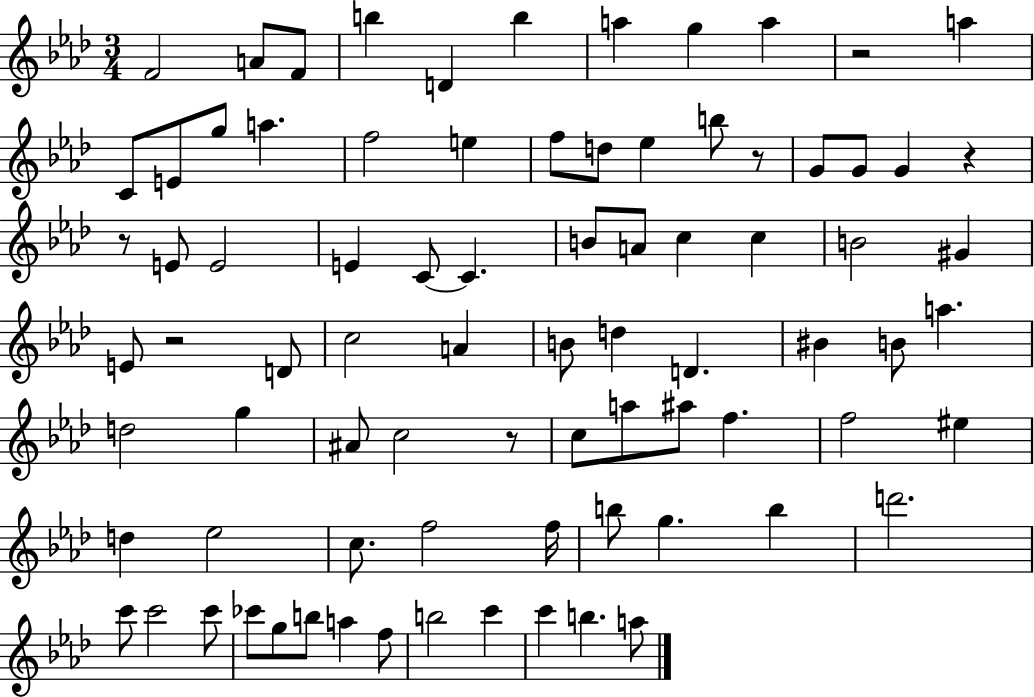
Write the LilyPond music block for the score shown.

{
  \clef treble
  \numericTimeSignature
  \time 3/4
  \key aes \major
  f'2 a'8 f'8 | b''4 d'4 b''4 | a''4 g''4 a''4 | r2 a''4 | \break c'8 e'8 g''8 a''4. | f''2 e''4 | f''8 d''8 ees''4 b''8 r8 | g'8 g'8 g'4 r4 | \break r8 e'8 e'2 | e'4 c'8~ c'4. | b'8 a'8 c''4 c''4 | b'2 gis'4 | \break e'8 r2 d'8 | c''2 a'4 | b'8 d''4 d'4. | bis'4 b'8 a''4. | \break d''2 g''4 | ais'8 c''2 r8 | c''8 a''8 ais''8 f''4. | f''2 eis''4 | \break d''4 ees''2 | c''8. f''2 f''16 | b''8 g''4. b''4 | d'''2. | \break c'''8 c'''2 c'''8 | ces'''8 g''8 b''8 a''4 f''8 | b''2 c'''4 | c'''4 b''4. a''8 | \break \bar "|."
}